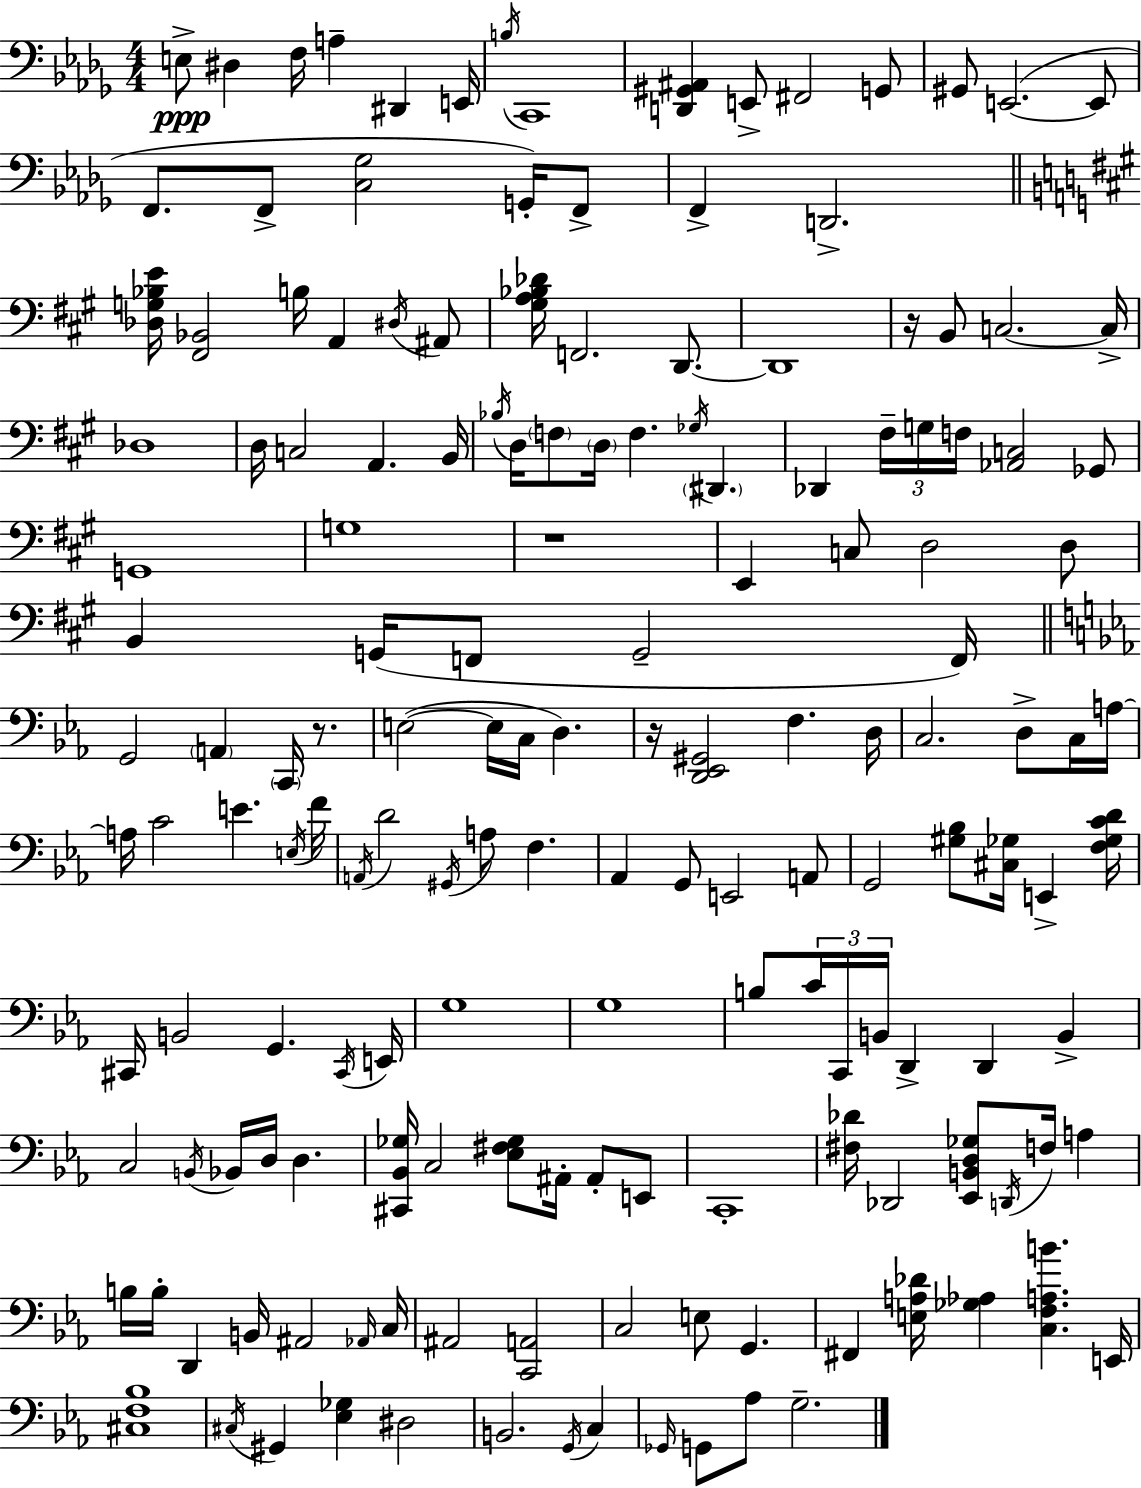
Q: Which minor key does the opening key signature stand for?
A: Bb minor